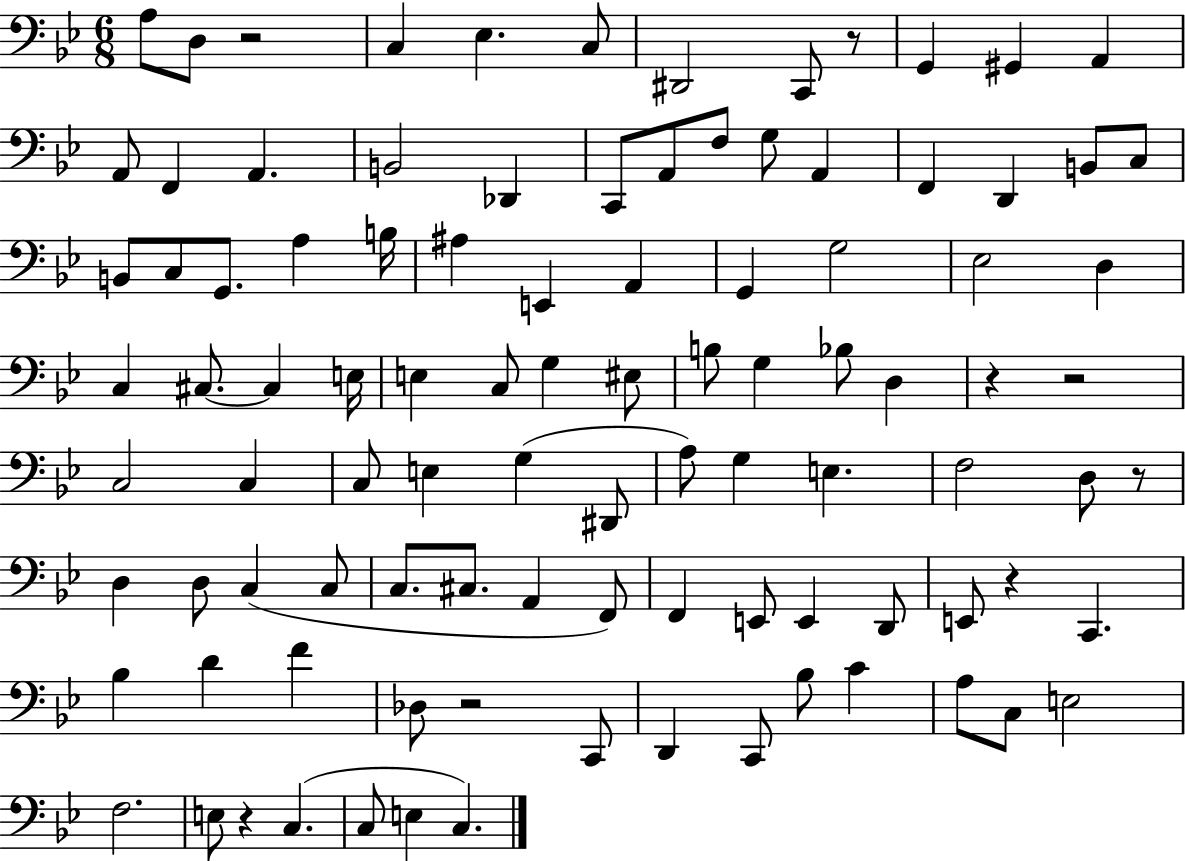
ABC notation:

X:1
T:
M:6/8
L:1/8
K:Bb clef=bass
A, D, z4 | C,2 E,3 C, | ^D,,4 C,, z | G,,2 ^G,,2 A,,2 |
A,, F,,2 A,,3 | =B,,4 _D,,2 | C,, A,, F, G, A,,2 | F,,2 D,,2 =B,, C, |
=B,, C, G,,3/2 A,2 =B,/2 | ^A,2 =E,,2 =A,,2 | G,,2 G,4 | E,4 D,2 |
C,2 ^C,3/2- ^C,2 =E,/2 | =E,2 C, G,2 ^E, | =B, G,2 _B, D,2 | z2 z4 |
C,4 C,2 | C, =E,2 (G,2 ^D,, | A,) G,2 =E,3 | F,4 D, z |
D,2 D, (C,2 C, | C,3/2 ^C,3/2 A,,2 F,,) | F,,2 =E,, =E,,2 D,, | =E,, z2 C,,3 |
B,2 D2 F2 | _D, z4 C,, | D,,2 C,, B, C2 | A, C, =E,4 |
F,6 | =E, z2 (C,3 | C, =E,2 C,3) |]